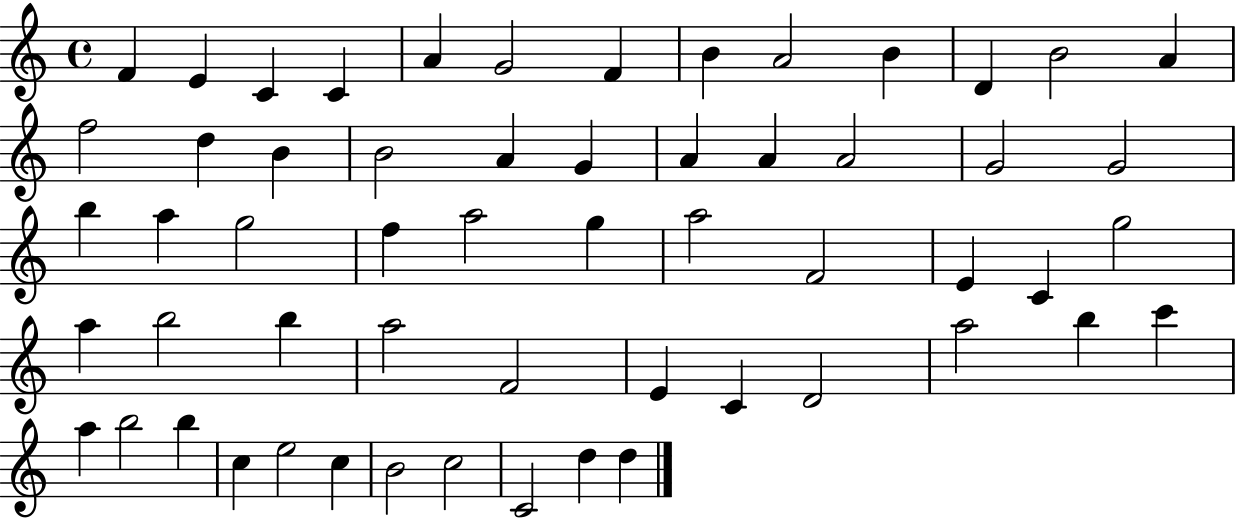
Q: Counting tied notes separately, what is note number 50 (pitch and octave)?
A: C5